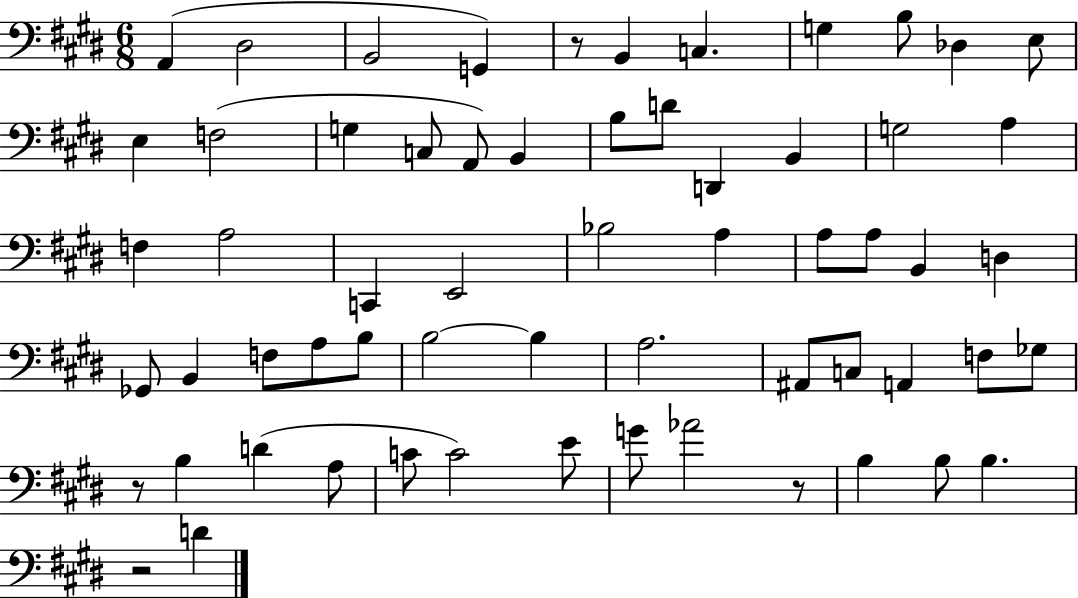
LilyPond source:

{
  \clef bass
  \numericTimeSignature
  \time 6/8
  \key e \major
  a,4( dis2 | b,2 g,4) | r8 b,4 c4. | g4 b8 des4 e8 | \break e4 f2( | g4 c8 a,8) b,4 | b8 d'8 d,4 b,4 | g2 a4 | \break f4 a2 | c,4 e,2 | bes2 a4 | a8 a8 b,4 d4 | \break ges,8 b,4 f8 a8 b8 | b2~ b4 | a2. | ais,8 c8 a,4 f8 ges8 | \break r8 b4 d'4( a8 | c'8 c'2) e'8 | g'8 aes'2 r8 | b4 b8 b4. | \break r2 d'4 | \bar "|."
}